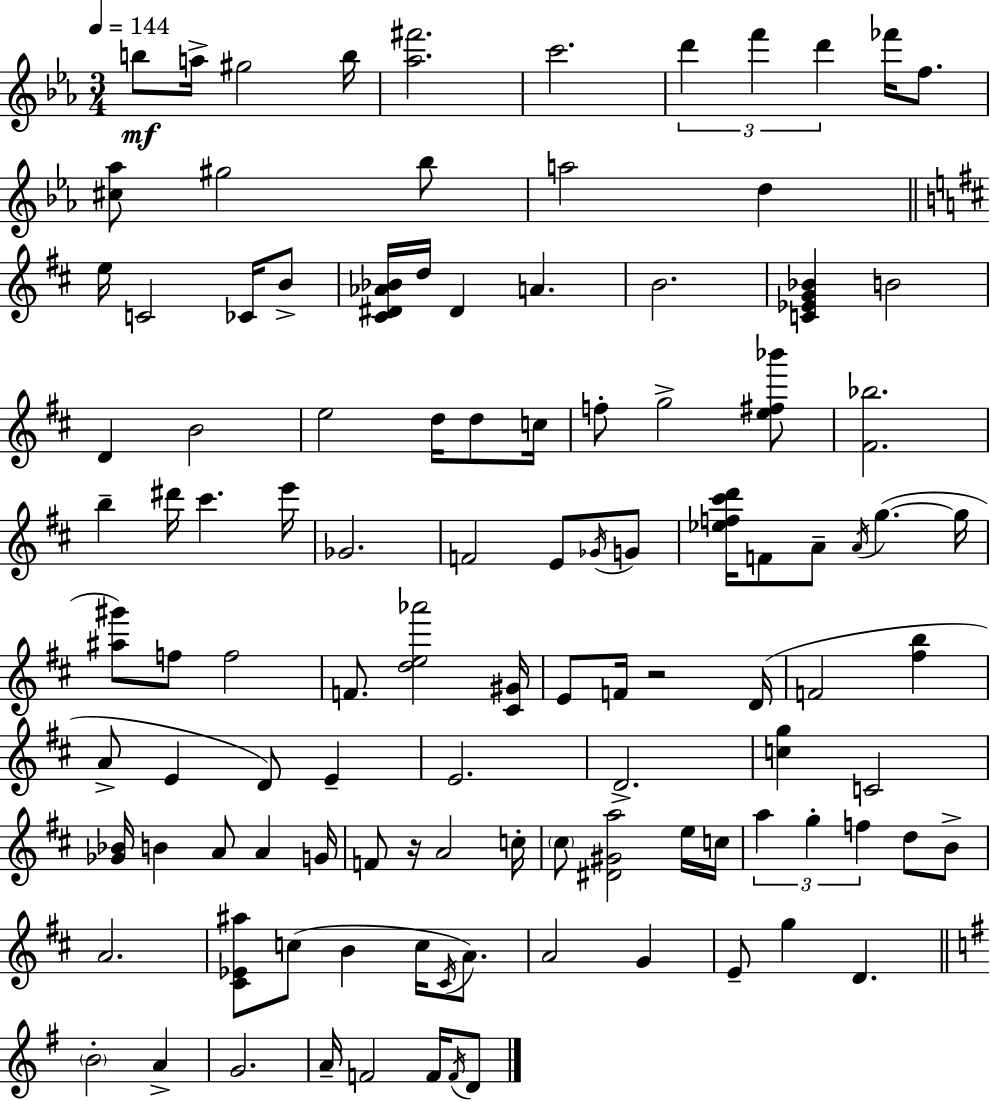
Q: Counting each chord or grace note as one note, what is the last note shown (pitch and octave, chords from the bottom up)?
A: D4